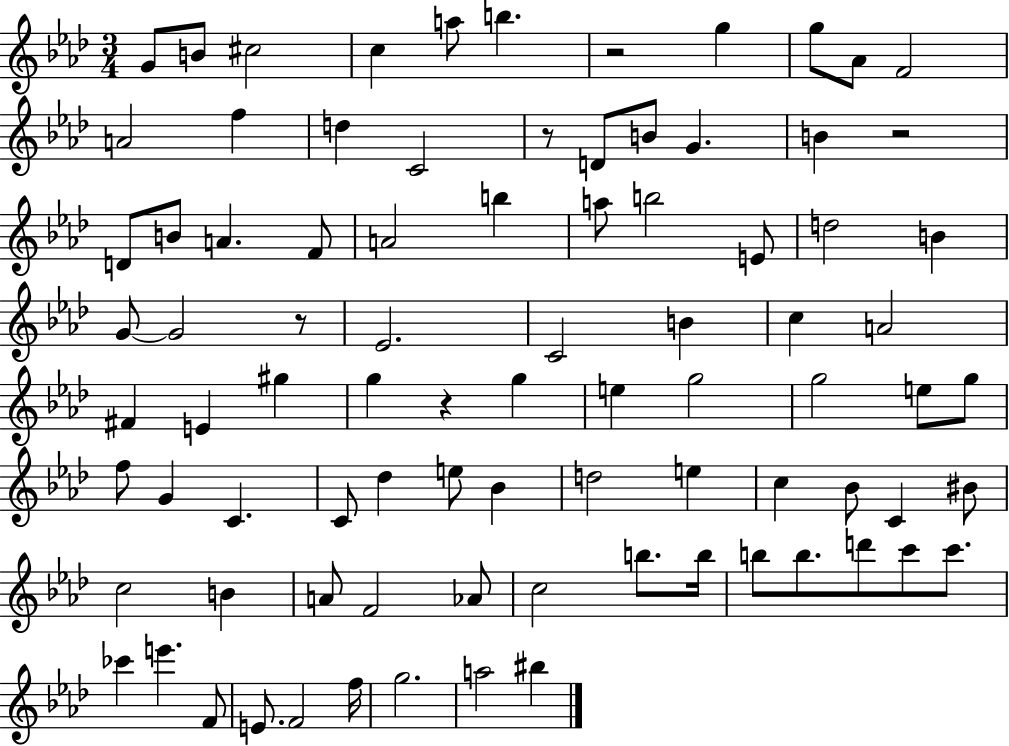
{
  \clef treble
  \numericTimeSignature
  \time 3/4
  \key aes \major
  g'8 b'8 cis''2 | c''4 a''8 b''4. | r2 g''4 | g''8 aes'8 f'2 | \break a'2 f''4 | d''4 c'2 | r8 d'8 b'8 g'4. | b'4 r2 | \break d'8 b'8 a'4. f'8 | a'2 b''4 | a''8 b''2 e'8 | d''2 b'4 | \break g'8~ g'2 r8 | ees'2. | c'2 b'4 | c''4 a'2 | \break fis'4 e'4 gis''4 | g''4 r4 g''4 | e''4 g''2 | g''2 e''8 g''8 | \break f''8 g'4 c'4. | c'8 des''4 e''8 bes'4 | d''2 e''4 | c''4 bes'8 c'4 bis'8 | \break c''2 b'4 | a'8 f'2 aes'8 | c''2 b''8. b''16 | b''8 b''8. d'''8 c'''8 c'''8. | \break ces'''4 e'''4. f'8 | e'8. f'2 f''16 | g''2. | a''2 bis''4 | \break \bar "|."
}